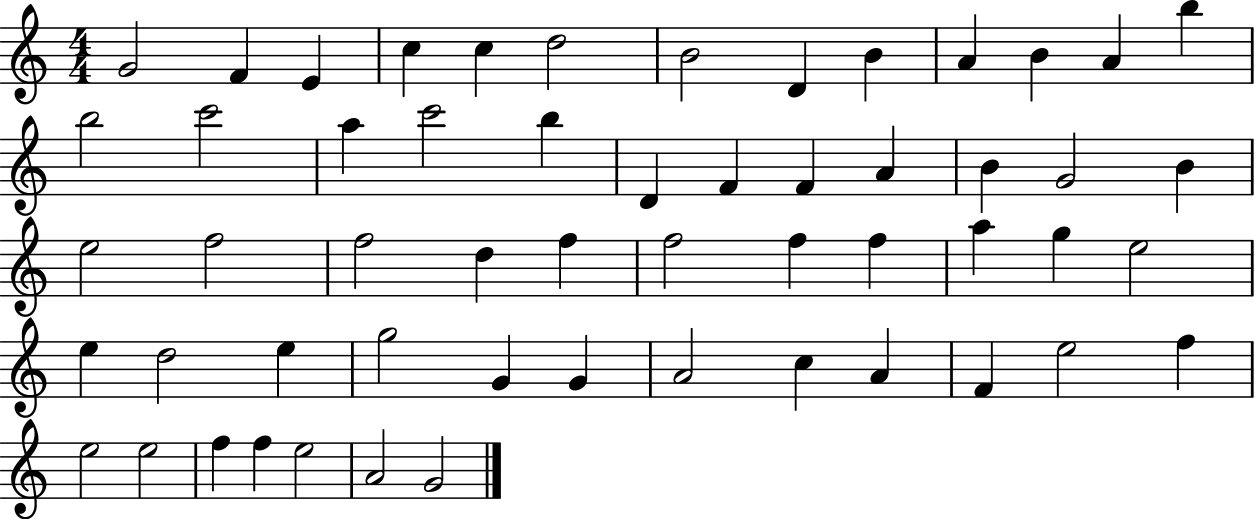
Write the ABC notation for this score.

X:1
T:
M:4/4
L:1/8
K:C
G4 F2 E2 | c2 c2 d4 | B4 D2 B2 | A2 B2 A2 b2 |
b4 c'4 | a2 c'4 b2 | D2 F2 F2 A2 | B2 G4 B2 |
e4 f4 | f4 d2 f2 | f4 f2 f2 | a2 g2 e4 |
e2 d4 e2 | g4 G2 G2 | A4 c2 A2 | F2 e4 f2 |
e4 e4 | f2 f2 e4 | A4 G4 |]